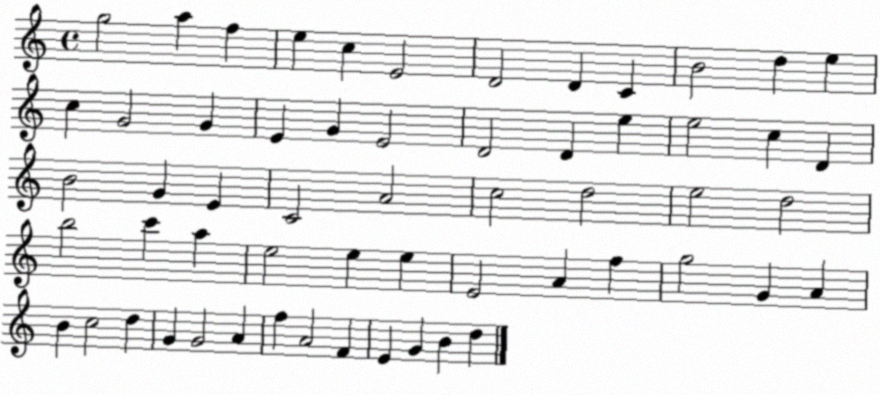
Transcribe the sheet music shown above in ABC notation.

X:1
T:
M:C
L:1/8
K:C
g4 a2 f2 | e2 c2 E4 | D4 D2 C2 | B4 d2 e2 |
c2 G4 G2 | E2 G2 E4 | D4 D2 e2 | e4 c2 D2 |
B4 G2 E2 | C4 A4 | c4 d4 | e4 d4 |
b4 c'2 a2 | e4 e2 e2 | E4 A2 f2 | g4 G2 A2 |
B2 c4 d2 | G2 G4 A2 | f2 A4 F2 | E2 G2 B2 d2 |]